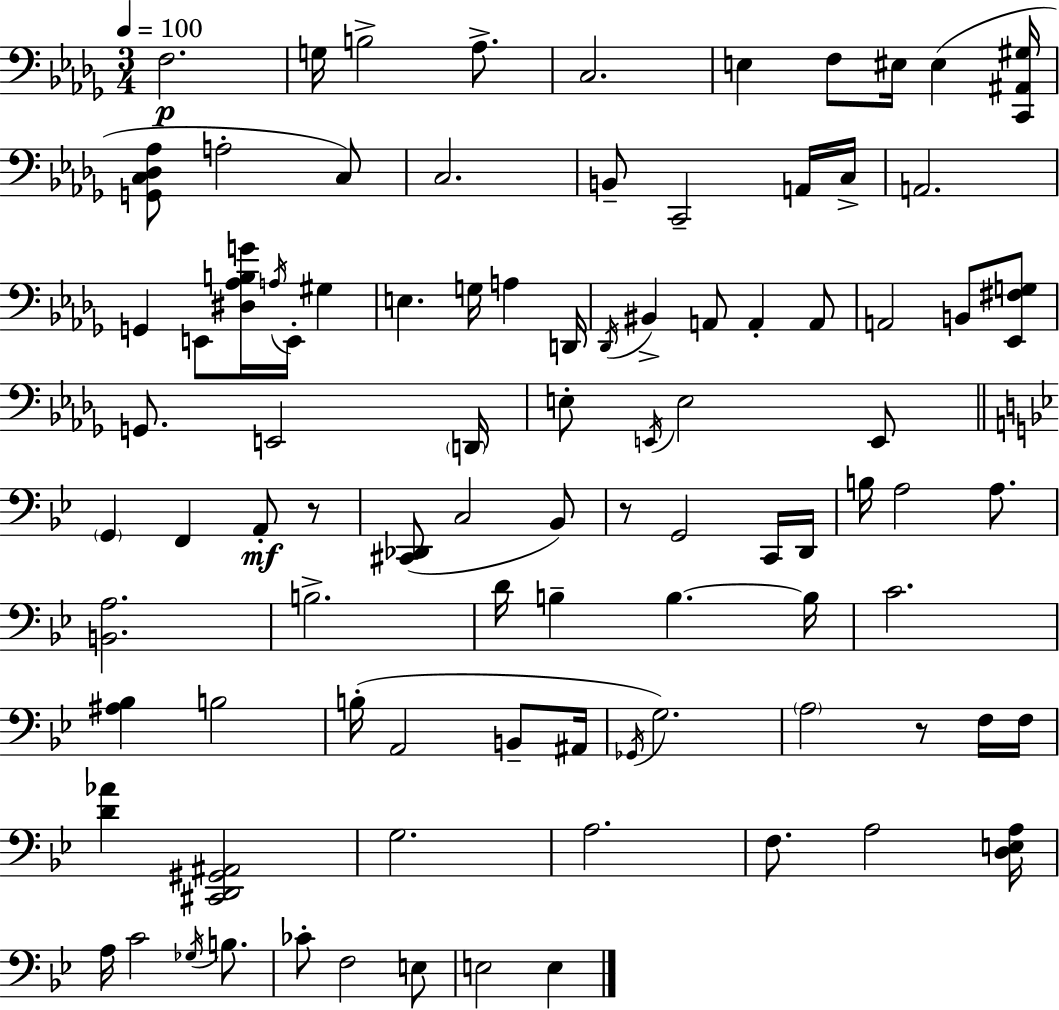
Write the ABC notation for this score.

X:1
T:
M:3/4
L:1/8
Q:1/4=100
K:Bbm clef=bass
!p!F,6 | =G,/2 !accent!=B,4 !accent!A,3/2 | C,6 | =E,2 F, ^E,/2 (^E,2 [C,,^A,,^G,]/2 |
[=G,,C,D,A,] .=A,4 C,) | C,6 | !tenuto!=B,, !tenuto!C,,4 =A,,/2 !accent!C,/2 | =A,,6 |
=G,,2 =E,, [^D,A,=B,=G]/2 {/=A,/2} .=E,,/2 ^G,2 | =E,3 =G,/2 =A,2 =D,,/2 | {/D,,/2} !accent!^B,,2 =A,, .=A,,2 =A,, | =A,,4 =B,, [E,,^F,=G,] |
=G,,3/2 =E,,4 =D,,/2 | .=E, {/=E,,/2} =E,4 =E,, ||
K:Gm clef=bass
G,,2 F,,2 !mf!.A,, z | ([^C,,_D,,] =C,4 B,,) | z G,,4 C,,/2 D,,/2 | =B,/2 A,4 A,3/2 |
[=B,,A,]6 | !accent!=B,6 | D/2 !tenuto!=B,2 =B,3- =B,/2 | C6 |
[^A,B,]2 =B,4 | (.=B,/2 A,,4 !tenuto!=B,, ^A,,/2 | {/_G,,/2} =G,6) | A,4 z F,/2 F,/2 |
[D_A]2 [^C,,D,,^G,,^A,,]4 | G,6 | A,6 | F,3/2 A,4 [D,=E,A,]/2 |
A,/2 C4 {/_G,/2} =B,3/2 | ._C F,4 =E, | =E,4 =E,2 |]